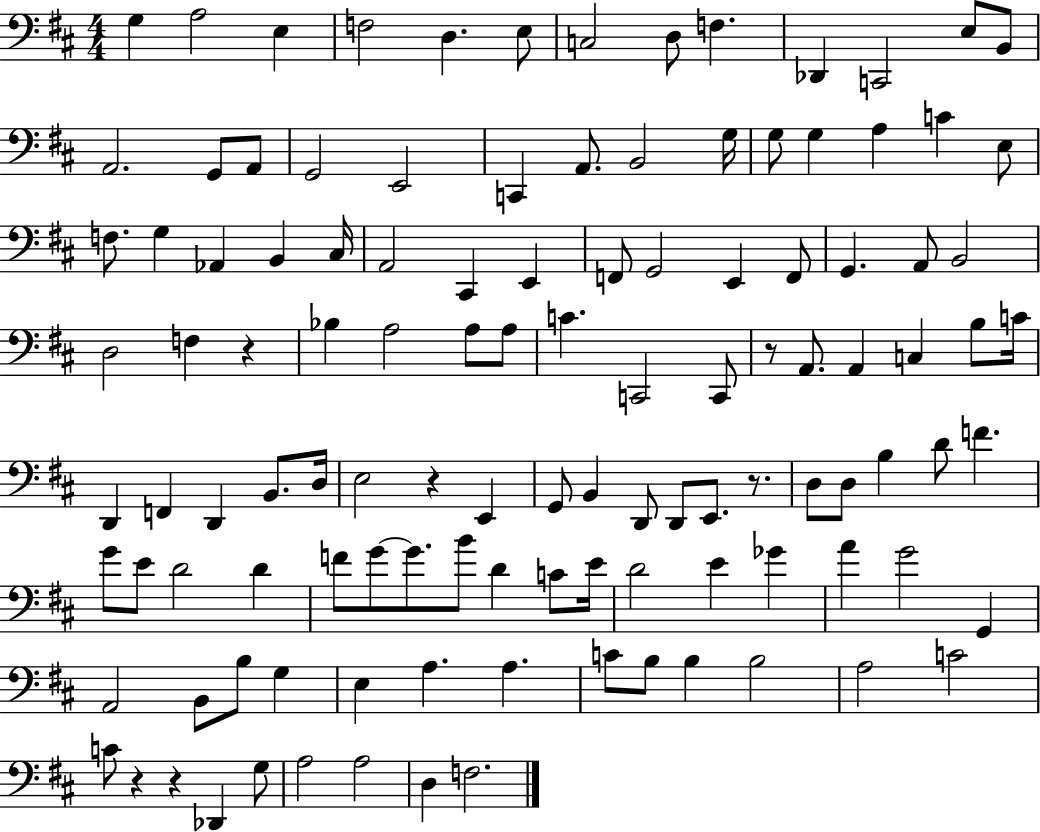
{
  \clef bass
  \numericTimeSignature
  \time 4/4
  \key d \major
  g4 a2 e4 | f2 d4. e8 | c2 d8 f4. | des,4 c,2 e8 b,8 | \break a,2. g,8 a,8 | g,2 e,2 | c,4 a,8. b,2 g16 | g8 g4 a4 c'4 e8 | \break f8. g4 aes,4 b,4 cis16 | a,2 cis,4 e,4 | f,8 g,2 e,4 f,8 | g,4. a,8 b,2 | \break d2 f4 r4 | bes4 a2 a8 a8 | c'4. c,2 c,8 | r8 a,8. a,4 c4 b8 c'16 | \break d,4 f,4 d,4 b,8. d16 | e2 r4 e,4 | g,8 b,4 d,8 d,8 e,8. r8. | d8 d8 b4 d'8 f'4. | \break g'8 e'8 d'2 d'4 | f'8 g'8~ g'8. b'8 d'4 c'8 e'16 | d'2 e'4 ges'4 | a'4 g'2 g,4 | \break a,2 b,8 b8 g4 | e4 a4. a4. | c'8 b8 b4 b2 | a2 c'2 | \break c'8 r4 r4 des,4 g8 | a2 a2 | d4 f2. | \bar "|."
}